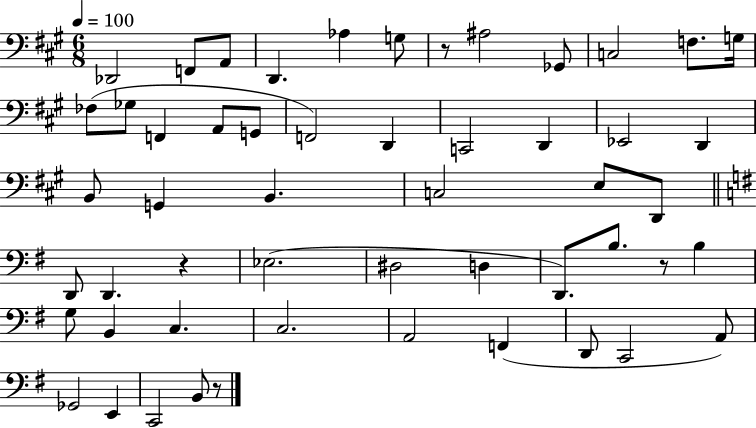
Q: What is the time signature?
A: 6/8